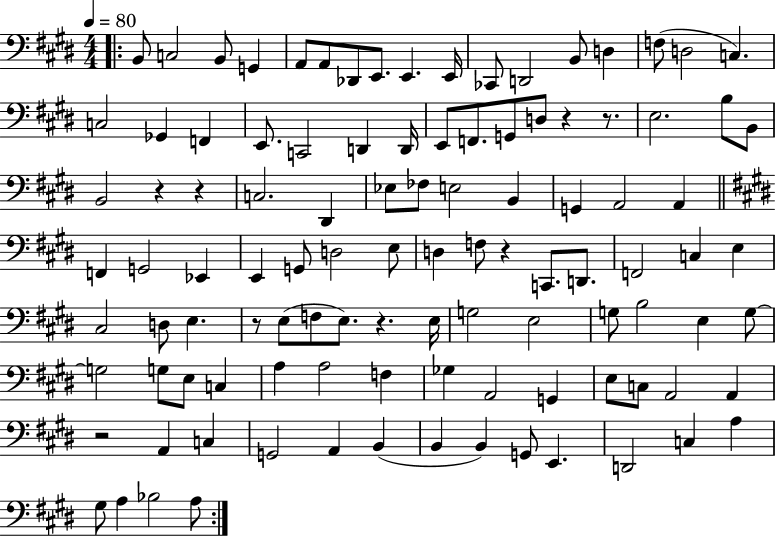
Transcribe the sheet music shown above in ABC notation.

X:1
T:
M:4/4
L:1/8
Q:1/4=80
K:E clef=bass
|: B,, =C,4 B,, =G,,2 | A,, A,, _D,, E,,3/2 E,,3 E,,/2 | _C,, =D,,4 B,, =D,2 | (=F, =D,4 =C,3) |
=C,4 _G,,2 =F,,2 | E,,3/2 =C,,4 =D,,2 =D,,/2 | E,, =F,,3/2 =G,, =D, z2 z3/2 | E,6 B, B,, |
B,,4 z2 z2 | =C,6 D,,2 | _E, _F, =E,4 B,,2 | =G,,2 A,,4 A,,2 ||
K:E clef=bass
=F,,2 =G,,4 _E,,2 | E,,2 =G,, =D,4 E, | =D,2 =F, z2 =C,,3/2 =D,,3/2 | =F,,4 =C,2 E,2 |
C,4 =D, E,3 | z (E, =F, E,3/2) z3 E,/2 | =G,4 E,4 | =G, B,4 E,2 =G,- |
=G,4 =G, E, =C,2 | A,2 A,4 =F,2 | _G,2 A,,4 =G,,2 | E, =C, A,,4 A,,2 |
z4 A,,2 =C,2 | =G,,4 A,,2 (B,,2 | B,,2 B,,2) =G,, E,,3 | =D,,4 =C,2 A,2 |
G, A,2 _B,4 A, :|